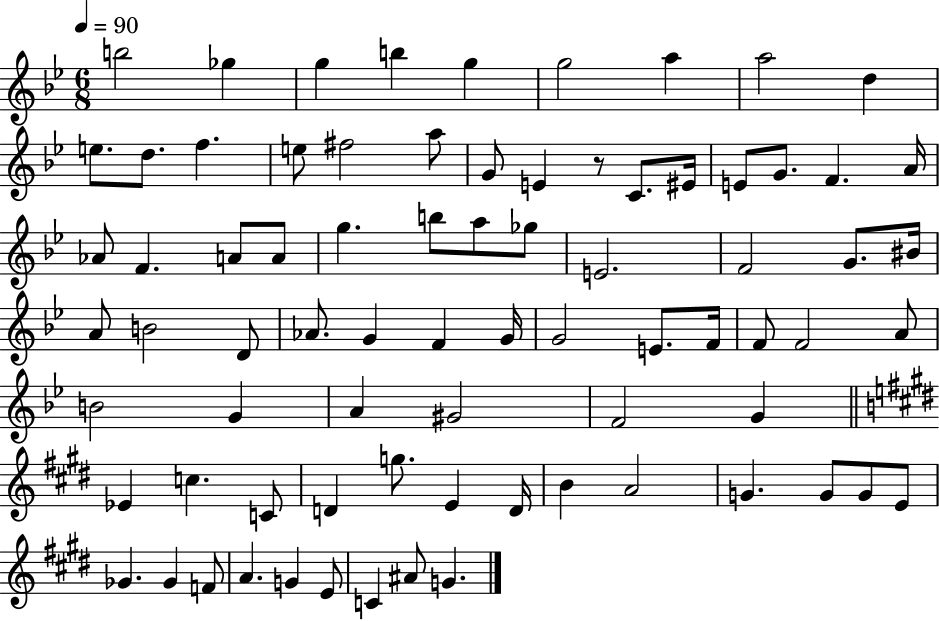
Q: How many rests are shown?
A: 1